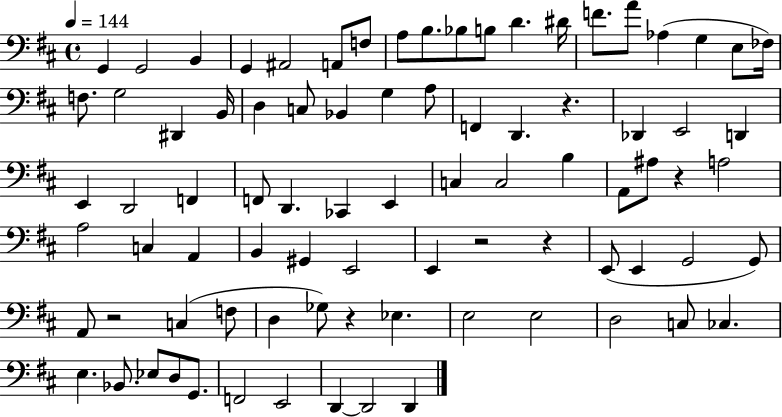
X:1
T:
M:C
L:1/8
Q:1/4=144
K:D clef=bass
G,,2 G,,4 B,,2 | G,,2 ^A,,4 =A,, =F, | A, B,3/2 _B, =B, D3 ^D/2 | =F3/2 A (_A,2 G,2 E, _F,/2) |
=F,3/2 G,4 ^D,,2 B,,/2 | D,2 =C, _B,,2 G,2 A, | =F,,2 D,,3 z3 | _D,,2 E,,4 =D,,2 |
E,,2 D,,4 =F,,2 | =F,, D,,3 _C,,2 E,,2 | =C,2 =C,4 B,2 | A,, ^A, z2 =A,4 |
A,4 =C,2 A,,2 | B,,2 ^G,,2 E,,4 | E,,2 z4 z2 | (E,, E,,2 G,,4 G,,) |
A,, z4 (=C,2 =F, | D,2 _G,) z2 _E,3 | E,4 E,4 | D,4 =C, _C,3 |
E,3 _B,,3/2 _E, D, G,,3/2 | =F,,4 E,,4 | D,,2- D,,4 D,,2 |]